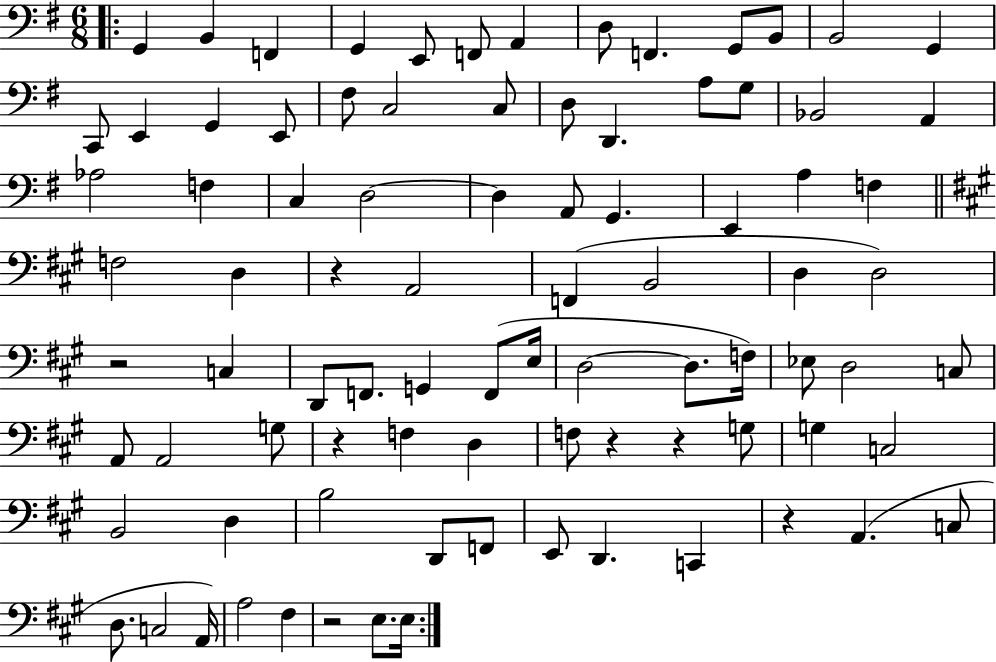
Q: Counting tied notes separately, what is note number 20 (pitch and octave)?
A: C3